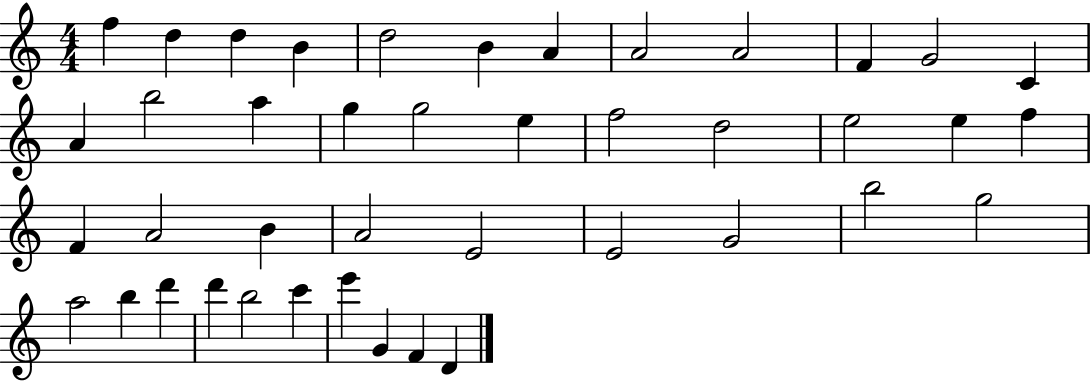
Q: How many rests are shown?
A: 0